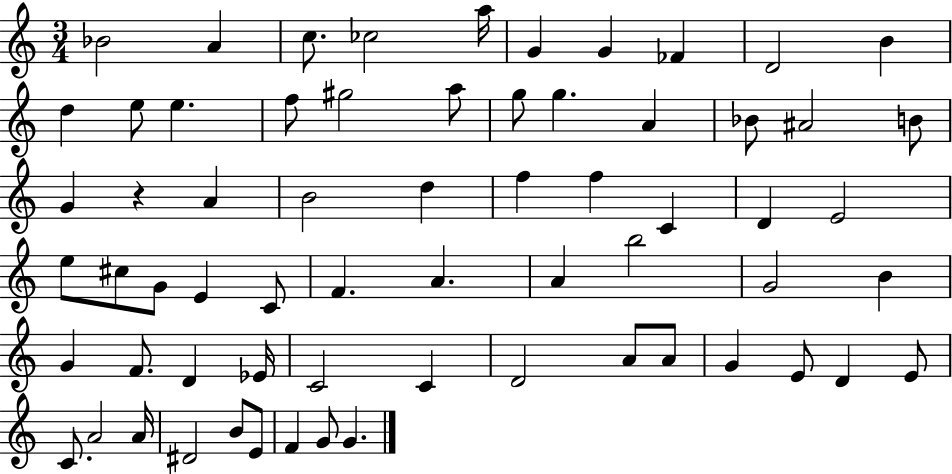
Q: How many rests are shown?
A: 1